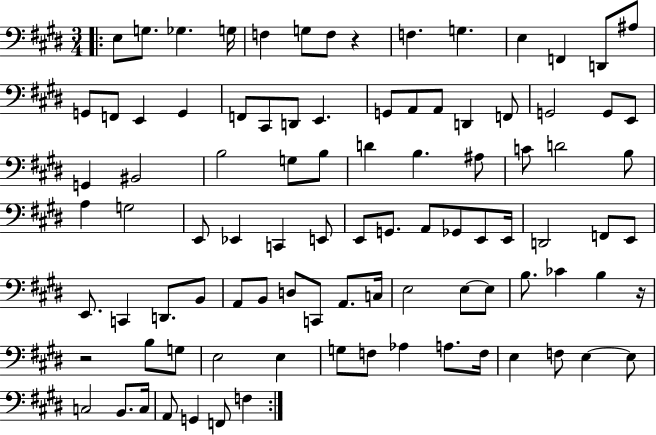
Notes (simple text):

E3/e G3/e. Gb3/q. G3/s F3/q G3/e F3/e R/q F3/q. G3/q. E3/q F2/q D2/e A#3/e G2/e F2/e E2/q G2/q F2/e C#2/e D2/e E2/q. G2/e A2/e A2/e D2/q F2/e G2/h G2/e E2/e G2/q B#2/h B3/h G3/e B3/e D4/q B3/q. A#3/e C4/e D4/h B3/e A3/q G3/h E2/e Eb2/q C2/q E2/e E2/e G2/e. A2/e Gb2/e E2/e E2/s D2/h F2/e E2/e E2/e. C2/q D2/e. B2/e A2/e B2/e D3/e C2/e A2/e. C3/s E3/h E3/e E3/e B3/e. Cb4/q B3/q R/s R/h B3/e G3/e E3/h E3/q G3/e F3/e Ab3/q A3/e. F3/s E3/q F3/e E3/q E3/e C3/h B2/e. C3/s A2/e G2/q F2/e F3/q